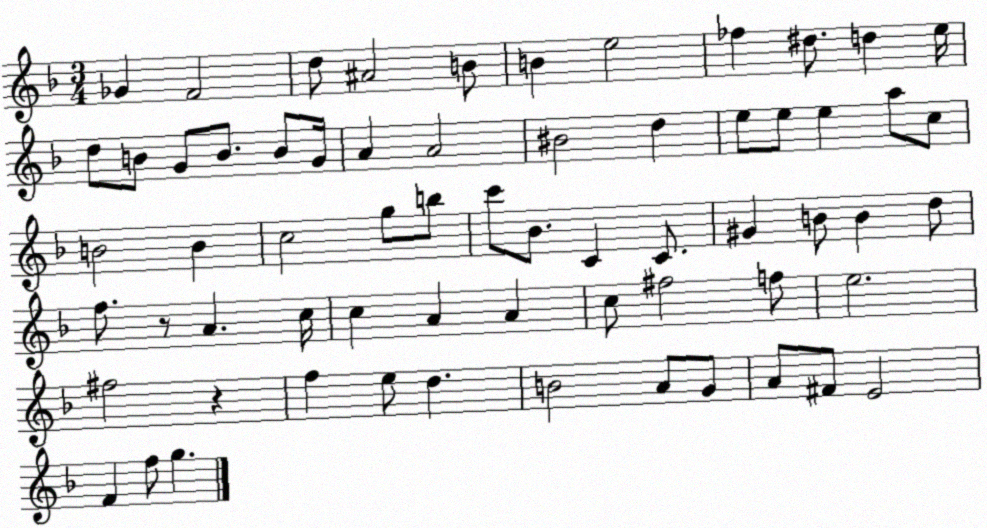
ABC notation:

X:1
T:
M:3/4
L:1/8
K:F
_G2 F4 | d ^A4 =B | =B2 e4 | _f2 ^d3/2 =d2 e/2 |
d =B G =B3/2 =B G/2 | A2 A4 | ^B4 d2 | e e e2 a c |
=B4 =B2 | c4 g =b | c' B3/2 C2 C3/2 | ^G2 =B =B2 d |
f3/2 z A3 c/2 | c2 A2 A2 | c ^f4 =f | e6 |
^f4 z2 | f2 e d3 | =B4 A G | A ^F E4 |
F2 f g3 |]